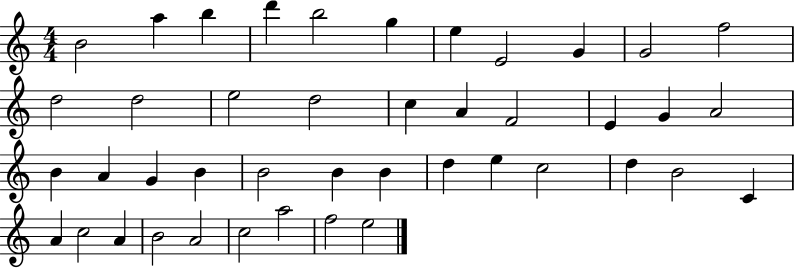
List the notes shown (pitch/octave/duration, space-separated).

B4/h A5/q B5/q D6/q B5/h G5/q E5/q E4/h G4/q G4/h F5/h D5/h D5/h E5/h D5/h C5/q A4/q F4/h E4/q G4/q A4/h B4/q A4/q G4/q B4/q B4/h B4/q B4/q D5/q E5/q C5/h D5/q B4/h C4/q A4/q C5/h A4/q B4/h A4/h C5/h A5/h F5/h E5/h